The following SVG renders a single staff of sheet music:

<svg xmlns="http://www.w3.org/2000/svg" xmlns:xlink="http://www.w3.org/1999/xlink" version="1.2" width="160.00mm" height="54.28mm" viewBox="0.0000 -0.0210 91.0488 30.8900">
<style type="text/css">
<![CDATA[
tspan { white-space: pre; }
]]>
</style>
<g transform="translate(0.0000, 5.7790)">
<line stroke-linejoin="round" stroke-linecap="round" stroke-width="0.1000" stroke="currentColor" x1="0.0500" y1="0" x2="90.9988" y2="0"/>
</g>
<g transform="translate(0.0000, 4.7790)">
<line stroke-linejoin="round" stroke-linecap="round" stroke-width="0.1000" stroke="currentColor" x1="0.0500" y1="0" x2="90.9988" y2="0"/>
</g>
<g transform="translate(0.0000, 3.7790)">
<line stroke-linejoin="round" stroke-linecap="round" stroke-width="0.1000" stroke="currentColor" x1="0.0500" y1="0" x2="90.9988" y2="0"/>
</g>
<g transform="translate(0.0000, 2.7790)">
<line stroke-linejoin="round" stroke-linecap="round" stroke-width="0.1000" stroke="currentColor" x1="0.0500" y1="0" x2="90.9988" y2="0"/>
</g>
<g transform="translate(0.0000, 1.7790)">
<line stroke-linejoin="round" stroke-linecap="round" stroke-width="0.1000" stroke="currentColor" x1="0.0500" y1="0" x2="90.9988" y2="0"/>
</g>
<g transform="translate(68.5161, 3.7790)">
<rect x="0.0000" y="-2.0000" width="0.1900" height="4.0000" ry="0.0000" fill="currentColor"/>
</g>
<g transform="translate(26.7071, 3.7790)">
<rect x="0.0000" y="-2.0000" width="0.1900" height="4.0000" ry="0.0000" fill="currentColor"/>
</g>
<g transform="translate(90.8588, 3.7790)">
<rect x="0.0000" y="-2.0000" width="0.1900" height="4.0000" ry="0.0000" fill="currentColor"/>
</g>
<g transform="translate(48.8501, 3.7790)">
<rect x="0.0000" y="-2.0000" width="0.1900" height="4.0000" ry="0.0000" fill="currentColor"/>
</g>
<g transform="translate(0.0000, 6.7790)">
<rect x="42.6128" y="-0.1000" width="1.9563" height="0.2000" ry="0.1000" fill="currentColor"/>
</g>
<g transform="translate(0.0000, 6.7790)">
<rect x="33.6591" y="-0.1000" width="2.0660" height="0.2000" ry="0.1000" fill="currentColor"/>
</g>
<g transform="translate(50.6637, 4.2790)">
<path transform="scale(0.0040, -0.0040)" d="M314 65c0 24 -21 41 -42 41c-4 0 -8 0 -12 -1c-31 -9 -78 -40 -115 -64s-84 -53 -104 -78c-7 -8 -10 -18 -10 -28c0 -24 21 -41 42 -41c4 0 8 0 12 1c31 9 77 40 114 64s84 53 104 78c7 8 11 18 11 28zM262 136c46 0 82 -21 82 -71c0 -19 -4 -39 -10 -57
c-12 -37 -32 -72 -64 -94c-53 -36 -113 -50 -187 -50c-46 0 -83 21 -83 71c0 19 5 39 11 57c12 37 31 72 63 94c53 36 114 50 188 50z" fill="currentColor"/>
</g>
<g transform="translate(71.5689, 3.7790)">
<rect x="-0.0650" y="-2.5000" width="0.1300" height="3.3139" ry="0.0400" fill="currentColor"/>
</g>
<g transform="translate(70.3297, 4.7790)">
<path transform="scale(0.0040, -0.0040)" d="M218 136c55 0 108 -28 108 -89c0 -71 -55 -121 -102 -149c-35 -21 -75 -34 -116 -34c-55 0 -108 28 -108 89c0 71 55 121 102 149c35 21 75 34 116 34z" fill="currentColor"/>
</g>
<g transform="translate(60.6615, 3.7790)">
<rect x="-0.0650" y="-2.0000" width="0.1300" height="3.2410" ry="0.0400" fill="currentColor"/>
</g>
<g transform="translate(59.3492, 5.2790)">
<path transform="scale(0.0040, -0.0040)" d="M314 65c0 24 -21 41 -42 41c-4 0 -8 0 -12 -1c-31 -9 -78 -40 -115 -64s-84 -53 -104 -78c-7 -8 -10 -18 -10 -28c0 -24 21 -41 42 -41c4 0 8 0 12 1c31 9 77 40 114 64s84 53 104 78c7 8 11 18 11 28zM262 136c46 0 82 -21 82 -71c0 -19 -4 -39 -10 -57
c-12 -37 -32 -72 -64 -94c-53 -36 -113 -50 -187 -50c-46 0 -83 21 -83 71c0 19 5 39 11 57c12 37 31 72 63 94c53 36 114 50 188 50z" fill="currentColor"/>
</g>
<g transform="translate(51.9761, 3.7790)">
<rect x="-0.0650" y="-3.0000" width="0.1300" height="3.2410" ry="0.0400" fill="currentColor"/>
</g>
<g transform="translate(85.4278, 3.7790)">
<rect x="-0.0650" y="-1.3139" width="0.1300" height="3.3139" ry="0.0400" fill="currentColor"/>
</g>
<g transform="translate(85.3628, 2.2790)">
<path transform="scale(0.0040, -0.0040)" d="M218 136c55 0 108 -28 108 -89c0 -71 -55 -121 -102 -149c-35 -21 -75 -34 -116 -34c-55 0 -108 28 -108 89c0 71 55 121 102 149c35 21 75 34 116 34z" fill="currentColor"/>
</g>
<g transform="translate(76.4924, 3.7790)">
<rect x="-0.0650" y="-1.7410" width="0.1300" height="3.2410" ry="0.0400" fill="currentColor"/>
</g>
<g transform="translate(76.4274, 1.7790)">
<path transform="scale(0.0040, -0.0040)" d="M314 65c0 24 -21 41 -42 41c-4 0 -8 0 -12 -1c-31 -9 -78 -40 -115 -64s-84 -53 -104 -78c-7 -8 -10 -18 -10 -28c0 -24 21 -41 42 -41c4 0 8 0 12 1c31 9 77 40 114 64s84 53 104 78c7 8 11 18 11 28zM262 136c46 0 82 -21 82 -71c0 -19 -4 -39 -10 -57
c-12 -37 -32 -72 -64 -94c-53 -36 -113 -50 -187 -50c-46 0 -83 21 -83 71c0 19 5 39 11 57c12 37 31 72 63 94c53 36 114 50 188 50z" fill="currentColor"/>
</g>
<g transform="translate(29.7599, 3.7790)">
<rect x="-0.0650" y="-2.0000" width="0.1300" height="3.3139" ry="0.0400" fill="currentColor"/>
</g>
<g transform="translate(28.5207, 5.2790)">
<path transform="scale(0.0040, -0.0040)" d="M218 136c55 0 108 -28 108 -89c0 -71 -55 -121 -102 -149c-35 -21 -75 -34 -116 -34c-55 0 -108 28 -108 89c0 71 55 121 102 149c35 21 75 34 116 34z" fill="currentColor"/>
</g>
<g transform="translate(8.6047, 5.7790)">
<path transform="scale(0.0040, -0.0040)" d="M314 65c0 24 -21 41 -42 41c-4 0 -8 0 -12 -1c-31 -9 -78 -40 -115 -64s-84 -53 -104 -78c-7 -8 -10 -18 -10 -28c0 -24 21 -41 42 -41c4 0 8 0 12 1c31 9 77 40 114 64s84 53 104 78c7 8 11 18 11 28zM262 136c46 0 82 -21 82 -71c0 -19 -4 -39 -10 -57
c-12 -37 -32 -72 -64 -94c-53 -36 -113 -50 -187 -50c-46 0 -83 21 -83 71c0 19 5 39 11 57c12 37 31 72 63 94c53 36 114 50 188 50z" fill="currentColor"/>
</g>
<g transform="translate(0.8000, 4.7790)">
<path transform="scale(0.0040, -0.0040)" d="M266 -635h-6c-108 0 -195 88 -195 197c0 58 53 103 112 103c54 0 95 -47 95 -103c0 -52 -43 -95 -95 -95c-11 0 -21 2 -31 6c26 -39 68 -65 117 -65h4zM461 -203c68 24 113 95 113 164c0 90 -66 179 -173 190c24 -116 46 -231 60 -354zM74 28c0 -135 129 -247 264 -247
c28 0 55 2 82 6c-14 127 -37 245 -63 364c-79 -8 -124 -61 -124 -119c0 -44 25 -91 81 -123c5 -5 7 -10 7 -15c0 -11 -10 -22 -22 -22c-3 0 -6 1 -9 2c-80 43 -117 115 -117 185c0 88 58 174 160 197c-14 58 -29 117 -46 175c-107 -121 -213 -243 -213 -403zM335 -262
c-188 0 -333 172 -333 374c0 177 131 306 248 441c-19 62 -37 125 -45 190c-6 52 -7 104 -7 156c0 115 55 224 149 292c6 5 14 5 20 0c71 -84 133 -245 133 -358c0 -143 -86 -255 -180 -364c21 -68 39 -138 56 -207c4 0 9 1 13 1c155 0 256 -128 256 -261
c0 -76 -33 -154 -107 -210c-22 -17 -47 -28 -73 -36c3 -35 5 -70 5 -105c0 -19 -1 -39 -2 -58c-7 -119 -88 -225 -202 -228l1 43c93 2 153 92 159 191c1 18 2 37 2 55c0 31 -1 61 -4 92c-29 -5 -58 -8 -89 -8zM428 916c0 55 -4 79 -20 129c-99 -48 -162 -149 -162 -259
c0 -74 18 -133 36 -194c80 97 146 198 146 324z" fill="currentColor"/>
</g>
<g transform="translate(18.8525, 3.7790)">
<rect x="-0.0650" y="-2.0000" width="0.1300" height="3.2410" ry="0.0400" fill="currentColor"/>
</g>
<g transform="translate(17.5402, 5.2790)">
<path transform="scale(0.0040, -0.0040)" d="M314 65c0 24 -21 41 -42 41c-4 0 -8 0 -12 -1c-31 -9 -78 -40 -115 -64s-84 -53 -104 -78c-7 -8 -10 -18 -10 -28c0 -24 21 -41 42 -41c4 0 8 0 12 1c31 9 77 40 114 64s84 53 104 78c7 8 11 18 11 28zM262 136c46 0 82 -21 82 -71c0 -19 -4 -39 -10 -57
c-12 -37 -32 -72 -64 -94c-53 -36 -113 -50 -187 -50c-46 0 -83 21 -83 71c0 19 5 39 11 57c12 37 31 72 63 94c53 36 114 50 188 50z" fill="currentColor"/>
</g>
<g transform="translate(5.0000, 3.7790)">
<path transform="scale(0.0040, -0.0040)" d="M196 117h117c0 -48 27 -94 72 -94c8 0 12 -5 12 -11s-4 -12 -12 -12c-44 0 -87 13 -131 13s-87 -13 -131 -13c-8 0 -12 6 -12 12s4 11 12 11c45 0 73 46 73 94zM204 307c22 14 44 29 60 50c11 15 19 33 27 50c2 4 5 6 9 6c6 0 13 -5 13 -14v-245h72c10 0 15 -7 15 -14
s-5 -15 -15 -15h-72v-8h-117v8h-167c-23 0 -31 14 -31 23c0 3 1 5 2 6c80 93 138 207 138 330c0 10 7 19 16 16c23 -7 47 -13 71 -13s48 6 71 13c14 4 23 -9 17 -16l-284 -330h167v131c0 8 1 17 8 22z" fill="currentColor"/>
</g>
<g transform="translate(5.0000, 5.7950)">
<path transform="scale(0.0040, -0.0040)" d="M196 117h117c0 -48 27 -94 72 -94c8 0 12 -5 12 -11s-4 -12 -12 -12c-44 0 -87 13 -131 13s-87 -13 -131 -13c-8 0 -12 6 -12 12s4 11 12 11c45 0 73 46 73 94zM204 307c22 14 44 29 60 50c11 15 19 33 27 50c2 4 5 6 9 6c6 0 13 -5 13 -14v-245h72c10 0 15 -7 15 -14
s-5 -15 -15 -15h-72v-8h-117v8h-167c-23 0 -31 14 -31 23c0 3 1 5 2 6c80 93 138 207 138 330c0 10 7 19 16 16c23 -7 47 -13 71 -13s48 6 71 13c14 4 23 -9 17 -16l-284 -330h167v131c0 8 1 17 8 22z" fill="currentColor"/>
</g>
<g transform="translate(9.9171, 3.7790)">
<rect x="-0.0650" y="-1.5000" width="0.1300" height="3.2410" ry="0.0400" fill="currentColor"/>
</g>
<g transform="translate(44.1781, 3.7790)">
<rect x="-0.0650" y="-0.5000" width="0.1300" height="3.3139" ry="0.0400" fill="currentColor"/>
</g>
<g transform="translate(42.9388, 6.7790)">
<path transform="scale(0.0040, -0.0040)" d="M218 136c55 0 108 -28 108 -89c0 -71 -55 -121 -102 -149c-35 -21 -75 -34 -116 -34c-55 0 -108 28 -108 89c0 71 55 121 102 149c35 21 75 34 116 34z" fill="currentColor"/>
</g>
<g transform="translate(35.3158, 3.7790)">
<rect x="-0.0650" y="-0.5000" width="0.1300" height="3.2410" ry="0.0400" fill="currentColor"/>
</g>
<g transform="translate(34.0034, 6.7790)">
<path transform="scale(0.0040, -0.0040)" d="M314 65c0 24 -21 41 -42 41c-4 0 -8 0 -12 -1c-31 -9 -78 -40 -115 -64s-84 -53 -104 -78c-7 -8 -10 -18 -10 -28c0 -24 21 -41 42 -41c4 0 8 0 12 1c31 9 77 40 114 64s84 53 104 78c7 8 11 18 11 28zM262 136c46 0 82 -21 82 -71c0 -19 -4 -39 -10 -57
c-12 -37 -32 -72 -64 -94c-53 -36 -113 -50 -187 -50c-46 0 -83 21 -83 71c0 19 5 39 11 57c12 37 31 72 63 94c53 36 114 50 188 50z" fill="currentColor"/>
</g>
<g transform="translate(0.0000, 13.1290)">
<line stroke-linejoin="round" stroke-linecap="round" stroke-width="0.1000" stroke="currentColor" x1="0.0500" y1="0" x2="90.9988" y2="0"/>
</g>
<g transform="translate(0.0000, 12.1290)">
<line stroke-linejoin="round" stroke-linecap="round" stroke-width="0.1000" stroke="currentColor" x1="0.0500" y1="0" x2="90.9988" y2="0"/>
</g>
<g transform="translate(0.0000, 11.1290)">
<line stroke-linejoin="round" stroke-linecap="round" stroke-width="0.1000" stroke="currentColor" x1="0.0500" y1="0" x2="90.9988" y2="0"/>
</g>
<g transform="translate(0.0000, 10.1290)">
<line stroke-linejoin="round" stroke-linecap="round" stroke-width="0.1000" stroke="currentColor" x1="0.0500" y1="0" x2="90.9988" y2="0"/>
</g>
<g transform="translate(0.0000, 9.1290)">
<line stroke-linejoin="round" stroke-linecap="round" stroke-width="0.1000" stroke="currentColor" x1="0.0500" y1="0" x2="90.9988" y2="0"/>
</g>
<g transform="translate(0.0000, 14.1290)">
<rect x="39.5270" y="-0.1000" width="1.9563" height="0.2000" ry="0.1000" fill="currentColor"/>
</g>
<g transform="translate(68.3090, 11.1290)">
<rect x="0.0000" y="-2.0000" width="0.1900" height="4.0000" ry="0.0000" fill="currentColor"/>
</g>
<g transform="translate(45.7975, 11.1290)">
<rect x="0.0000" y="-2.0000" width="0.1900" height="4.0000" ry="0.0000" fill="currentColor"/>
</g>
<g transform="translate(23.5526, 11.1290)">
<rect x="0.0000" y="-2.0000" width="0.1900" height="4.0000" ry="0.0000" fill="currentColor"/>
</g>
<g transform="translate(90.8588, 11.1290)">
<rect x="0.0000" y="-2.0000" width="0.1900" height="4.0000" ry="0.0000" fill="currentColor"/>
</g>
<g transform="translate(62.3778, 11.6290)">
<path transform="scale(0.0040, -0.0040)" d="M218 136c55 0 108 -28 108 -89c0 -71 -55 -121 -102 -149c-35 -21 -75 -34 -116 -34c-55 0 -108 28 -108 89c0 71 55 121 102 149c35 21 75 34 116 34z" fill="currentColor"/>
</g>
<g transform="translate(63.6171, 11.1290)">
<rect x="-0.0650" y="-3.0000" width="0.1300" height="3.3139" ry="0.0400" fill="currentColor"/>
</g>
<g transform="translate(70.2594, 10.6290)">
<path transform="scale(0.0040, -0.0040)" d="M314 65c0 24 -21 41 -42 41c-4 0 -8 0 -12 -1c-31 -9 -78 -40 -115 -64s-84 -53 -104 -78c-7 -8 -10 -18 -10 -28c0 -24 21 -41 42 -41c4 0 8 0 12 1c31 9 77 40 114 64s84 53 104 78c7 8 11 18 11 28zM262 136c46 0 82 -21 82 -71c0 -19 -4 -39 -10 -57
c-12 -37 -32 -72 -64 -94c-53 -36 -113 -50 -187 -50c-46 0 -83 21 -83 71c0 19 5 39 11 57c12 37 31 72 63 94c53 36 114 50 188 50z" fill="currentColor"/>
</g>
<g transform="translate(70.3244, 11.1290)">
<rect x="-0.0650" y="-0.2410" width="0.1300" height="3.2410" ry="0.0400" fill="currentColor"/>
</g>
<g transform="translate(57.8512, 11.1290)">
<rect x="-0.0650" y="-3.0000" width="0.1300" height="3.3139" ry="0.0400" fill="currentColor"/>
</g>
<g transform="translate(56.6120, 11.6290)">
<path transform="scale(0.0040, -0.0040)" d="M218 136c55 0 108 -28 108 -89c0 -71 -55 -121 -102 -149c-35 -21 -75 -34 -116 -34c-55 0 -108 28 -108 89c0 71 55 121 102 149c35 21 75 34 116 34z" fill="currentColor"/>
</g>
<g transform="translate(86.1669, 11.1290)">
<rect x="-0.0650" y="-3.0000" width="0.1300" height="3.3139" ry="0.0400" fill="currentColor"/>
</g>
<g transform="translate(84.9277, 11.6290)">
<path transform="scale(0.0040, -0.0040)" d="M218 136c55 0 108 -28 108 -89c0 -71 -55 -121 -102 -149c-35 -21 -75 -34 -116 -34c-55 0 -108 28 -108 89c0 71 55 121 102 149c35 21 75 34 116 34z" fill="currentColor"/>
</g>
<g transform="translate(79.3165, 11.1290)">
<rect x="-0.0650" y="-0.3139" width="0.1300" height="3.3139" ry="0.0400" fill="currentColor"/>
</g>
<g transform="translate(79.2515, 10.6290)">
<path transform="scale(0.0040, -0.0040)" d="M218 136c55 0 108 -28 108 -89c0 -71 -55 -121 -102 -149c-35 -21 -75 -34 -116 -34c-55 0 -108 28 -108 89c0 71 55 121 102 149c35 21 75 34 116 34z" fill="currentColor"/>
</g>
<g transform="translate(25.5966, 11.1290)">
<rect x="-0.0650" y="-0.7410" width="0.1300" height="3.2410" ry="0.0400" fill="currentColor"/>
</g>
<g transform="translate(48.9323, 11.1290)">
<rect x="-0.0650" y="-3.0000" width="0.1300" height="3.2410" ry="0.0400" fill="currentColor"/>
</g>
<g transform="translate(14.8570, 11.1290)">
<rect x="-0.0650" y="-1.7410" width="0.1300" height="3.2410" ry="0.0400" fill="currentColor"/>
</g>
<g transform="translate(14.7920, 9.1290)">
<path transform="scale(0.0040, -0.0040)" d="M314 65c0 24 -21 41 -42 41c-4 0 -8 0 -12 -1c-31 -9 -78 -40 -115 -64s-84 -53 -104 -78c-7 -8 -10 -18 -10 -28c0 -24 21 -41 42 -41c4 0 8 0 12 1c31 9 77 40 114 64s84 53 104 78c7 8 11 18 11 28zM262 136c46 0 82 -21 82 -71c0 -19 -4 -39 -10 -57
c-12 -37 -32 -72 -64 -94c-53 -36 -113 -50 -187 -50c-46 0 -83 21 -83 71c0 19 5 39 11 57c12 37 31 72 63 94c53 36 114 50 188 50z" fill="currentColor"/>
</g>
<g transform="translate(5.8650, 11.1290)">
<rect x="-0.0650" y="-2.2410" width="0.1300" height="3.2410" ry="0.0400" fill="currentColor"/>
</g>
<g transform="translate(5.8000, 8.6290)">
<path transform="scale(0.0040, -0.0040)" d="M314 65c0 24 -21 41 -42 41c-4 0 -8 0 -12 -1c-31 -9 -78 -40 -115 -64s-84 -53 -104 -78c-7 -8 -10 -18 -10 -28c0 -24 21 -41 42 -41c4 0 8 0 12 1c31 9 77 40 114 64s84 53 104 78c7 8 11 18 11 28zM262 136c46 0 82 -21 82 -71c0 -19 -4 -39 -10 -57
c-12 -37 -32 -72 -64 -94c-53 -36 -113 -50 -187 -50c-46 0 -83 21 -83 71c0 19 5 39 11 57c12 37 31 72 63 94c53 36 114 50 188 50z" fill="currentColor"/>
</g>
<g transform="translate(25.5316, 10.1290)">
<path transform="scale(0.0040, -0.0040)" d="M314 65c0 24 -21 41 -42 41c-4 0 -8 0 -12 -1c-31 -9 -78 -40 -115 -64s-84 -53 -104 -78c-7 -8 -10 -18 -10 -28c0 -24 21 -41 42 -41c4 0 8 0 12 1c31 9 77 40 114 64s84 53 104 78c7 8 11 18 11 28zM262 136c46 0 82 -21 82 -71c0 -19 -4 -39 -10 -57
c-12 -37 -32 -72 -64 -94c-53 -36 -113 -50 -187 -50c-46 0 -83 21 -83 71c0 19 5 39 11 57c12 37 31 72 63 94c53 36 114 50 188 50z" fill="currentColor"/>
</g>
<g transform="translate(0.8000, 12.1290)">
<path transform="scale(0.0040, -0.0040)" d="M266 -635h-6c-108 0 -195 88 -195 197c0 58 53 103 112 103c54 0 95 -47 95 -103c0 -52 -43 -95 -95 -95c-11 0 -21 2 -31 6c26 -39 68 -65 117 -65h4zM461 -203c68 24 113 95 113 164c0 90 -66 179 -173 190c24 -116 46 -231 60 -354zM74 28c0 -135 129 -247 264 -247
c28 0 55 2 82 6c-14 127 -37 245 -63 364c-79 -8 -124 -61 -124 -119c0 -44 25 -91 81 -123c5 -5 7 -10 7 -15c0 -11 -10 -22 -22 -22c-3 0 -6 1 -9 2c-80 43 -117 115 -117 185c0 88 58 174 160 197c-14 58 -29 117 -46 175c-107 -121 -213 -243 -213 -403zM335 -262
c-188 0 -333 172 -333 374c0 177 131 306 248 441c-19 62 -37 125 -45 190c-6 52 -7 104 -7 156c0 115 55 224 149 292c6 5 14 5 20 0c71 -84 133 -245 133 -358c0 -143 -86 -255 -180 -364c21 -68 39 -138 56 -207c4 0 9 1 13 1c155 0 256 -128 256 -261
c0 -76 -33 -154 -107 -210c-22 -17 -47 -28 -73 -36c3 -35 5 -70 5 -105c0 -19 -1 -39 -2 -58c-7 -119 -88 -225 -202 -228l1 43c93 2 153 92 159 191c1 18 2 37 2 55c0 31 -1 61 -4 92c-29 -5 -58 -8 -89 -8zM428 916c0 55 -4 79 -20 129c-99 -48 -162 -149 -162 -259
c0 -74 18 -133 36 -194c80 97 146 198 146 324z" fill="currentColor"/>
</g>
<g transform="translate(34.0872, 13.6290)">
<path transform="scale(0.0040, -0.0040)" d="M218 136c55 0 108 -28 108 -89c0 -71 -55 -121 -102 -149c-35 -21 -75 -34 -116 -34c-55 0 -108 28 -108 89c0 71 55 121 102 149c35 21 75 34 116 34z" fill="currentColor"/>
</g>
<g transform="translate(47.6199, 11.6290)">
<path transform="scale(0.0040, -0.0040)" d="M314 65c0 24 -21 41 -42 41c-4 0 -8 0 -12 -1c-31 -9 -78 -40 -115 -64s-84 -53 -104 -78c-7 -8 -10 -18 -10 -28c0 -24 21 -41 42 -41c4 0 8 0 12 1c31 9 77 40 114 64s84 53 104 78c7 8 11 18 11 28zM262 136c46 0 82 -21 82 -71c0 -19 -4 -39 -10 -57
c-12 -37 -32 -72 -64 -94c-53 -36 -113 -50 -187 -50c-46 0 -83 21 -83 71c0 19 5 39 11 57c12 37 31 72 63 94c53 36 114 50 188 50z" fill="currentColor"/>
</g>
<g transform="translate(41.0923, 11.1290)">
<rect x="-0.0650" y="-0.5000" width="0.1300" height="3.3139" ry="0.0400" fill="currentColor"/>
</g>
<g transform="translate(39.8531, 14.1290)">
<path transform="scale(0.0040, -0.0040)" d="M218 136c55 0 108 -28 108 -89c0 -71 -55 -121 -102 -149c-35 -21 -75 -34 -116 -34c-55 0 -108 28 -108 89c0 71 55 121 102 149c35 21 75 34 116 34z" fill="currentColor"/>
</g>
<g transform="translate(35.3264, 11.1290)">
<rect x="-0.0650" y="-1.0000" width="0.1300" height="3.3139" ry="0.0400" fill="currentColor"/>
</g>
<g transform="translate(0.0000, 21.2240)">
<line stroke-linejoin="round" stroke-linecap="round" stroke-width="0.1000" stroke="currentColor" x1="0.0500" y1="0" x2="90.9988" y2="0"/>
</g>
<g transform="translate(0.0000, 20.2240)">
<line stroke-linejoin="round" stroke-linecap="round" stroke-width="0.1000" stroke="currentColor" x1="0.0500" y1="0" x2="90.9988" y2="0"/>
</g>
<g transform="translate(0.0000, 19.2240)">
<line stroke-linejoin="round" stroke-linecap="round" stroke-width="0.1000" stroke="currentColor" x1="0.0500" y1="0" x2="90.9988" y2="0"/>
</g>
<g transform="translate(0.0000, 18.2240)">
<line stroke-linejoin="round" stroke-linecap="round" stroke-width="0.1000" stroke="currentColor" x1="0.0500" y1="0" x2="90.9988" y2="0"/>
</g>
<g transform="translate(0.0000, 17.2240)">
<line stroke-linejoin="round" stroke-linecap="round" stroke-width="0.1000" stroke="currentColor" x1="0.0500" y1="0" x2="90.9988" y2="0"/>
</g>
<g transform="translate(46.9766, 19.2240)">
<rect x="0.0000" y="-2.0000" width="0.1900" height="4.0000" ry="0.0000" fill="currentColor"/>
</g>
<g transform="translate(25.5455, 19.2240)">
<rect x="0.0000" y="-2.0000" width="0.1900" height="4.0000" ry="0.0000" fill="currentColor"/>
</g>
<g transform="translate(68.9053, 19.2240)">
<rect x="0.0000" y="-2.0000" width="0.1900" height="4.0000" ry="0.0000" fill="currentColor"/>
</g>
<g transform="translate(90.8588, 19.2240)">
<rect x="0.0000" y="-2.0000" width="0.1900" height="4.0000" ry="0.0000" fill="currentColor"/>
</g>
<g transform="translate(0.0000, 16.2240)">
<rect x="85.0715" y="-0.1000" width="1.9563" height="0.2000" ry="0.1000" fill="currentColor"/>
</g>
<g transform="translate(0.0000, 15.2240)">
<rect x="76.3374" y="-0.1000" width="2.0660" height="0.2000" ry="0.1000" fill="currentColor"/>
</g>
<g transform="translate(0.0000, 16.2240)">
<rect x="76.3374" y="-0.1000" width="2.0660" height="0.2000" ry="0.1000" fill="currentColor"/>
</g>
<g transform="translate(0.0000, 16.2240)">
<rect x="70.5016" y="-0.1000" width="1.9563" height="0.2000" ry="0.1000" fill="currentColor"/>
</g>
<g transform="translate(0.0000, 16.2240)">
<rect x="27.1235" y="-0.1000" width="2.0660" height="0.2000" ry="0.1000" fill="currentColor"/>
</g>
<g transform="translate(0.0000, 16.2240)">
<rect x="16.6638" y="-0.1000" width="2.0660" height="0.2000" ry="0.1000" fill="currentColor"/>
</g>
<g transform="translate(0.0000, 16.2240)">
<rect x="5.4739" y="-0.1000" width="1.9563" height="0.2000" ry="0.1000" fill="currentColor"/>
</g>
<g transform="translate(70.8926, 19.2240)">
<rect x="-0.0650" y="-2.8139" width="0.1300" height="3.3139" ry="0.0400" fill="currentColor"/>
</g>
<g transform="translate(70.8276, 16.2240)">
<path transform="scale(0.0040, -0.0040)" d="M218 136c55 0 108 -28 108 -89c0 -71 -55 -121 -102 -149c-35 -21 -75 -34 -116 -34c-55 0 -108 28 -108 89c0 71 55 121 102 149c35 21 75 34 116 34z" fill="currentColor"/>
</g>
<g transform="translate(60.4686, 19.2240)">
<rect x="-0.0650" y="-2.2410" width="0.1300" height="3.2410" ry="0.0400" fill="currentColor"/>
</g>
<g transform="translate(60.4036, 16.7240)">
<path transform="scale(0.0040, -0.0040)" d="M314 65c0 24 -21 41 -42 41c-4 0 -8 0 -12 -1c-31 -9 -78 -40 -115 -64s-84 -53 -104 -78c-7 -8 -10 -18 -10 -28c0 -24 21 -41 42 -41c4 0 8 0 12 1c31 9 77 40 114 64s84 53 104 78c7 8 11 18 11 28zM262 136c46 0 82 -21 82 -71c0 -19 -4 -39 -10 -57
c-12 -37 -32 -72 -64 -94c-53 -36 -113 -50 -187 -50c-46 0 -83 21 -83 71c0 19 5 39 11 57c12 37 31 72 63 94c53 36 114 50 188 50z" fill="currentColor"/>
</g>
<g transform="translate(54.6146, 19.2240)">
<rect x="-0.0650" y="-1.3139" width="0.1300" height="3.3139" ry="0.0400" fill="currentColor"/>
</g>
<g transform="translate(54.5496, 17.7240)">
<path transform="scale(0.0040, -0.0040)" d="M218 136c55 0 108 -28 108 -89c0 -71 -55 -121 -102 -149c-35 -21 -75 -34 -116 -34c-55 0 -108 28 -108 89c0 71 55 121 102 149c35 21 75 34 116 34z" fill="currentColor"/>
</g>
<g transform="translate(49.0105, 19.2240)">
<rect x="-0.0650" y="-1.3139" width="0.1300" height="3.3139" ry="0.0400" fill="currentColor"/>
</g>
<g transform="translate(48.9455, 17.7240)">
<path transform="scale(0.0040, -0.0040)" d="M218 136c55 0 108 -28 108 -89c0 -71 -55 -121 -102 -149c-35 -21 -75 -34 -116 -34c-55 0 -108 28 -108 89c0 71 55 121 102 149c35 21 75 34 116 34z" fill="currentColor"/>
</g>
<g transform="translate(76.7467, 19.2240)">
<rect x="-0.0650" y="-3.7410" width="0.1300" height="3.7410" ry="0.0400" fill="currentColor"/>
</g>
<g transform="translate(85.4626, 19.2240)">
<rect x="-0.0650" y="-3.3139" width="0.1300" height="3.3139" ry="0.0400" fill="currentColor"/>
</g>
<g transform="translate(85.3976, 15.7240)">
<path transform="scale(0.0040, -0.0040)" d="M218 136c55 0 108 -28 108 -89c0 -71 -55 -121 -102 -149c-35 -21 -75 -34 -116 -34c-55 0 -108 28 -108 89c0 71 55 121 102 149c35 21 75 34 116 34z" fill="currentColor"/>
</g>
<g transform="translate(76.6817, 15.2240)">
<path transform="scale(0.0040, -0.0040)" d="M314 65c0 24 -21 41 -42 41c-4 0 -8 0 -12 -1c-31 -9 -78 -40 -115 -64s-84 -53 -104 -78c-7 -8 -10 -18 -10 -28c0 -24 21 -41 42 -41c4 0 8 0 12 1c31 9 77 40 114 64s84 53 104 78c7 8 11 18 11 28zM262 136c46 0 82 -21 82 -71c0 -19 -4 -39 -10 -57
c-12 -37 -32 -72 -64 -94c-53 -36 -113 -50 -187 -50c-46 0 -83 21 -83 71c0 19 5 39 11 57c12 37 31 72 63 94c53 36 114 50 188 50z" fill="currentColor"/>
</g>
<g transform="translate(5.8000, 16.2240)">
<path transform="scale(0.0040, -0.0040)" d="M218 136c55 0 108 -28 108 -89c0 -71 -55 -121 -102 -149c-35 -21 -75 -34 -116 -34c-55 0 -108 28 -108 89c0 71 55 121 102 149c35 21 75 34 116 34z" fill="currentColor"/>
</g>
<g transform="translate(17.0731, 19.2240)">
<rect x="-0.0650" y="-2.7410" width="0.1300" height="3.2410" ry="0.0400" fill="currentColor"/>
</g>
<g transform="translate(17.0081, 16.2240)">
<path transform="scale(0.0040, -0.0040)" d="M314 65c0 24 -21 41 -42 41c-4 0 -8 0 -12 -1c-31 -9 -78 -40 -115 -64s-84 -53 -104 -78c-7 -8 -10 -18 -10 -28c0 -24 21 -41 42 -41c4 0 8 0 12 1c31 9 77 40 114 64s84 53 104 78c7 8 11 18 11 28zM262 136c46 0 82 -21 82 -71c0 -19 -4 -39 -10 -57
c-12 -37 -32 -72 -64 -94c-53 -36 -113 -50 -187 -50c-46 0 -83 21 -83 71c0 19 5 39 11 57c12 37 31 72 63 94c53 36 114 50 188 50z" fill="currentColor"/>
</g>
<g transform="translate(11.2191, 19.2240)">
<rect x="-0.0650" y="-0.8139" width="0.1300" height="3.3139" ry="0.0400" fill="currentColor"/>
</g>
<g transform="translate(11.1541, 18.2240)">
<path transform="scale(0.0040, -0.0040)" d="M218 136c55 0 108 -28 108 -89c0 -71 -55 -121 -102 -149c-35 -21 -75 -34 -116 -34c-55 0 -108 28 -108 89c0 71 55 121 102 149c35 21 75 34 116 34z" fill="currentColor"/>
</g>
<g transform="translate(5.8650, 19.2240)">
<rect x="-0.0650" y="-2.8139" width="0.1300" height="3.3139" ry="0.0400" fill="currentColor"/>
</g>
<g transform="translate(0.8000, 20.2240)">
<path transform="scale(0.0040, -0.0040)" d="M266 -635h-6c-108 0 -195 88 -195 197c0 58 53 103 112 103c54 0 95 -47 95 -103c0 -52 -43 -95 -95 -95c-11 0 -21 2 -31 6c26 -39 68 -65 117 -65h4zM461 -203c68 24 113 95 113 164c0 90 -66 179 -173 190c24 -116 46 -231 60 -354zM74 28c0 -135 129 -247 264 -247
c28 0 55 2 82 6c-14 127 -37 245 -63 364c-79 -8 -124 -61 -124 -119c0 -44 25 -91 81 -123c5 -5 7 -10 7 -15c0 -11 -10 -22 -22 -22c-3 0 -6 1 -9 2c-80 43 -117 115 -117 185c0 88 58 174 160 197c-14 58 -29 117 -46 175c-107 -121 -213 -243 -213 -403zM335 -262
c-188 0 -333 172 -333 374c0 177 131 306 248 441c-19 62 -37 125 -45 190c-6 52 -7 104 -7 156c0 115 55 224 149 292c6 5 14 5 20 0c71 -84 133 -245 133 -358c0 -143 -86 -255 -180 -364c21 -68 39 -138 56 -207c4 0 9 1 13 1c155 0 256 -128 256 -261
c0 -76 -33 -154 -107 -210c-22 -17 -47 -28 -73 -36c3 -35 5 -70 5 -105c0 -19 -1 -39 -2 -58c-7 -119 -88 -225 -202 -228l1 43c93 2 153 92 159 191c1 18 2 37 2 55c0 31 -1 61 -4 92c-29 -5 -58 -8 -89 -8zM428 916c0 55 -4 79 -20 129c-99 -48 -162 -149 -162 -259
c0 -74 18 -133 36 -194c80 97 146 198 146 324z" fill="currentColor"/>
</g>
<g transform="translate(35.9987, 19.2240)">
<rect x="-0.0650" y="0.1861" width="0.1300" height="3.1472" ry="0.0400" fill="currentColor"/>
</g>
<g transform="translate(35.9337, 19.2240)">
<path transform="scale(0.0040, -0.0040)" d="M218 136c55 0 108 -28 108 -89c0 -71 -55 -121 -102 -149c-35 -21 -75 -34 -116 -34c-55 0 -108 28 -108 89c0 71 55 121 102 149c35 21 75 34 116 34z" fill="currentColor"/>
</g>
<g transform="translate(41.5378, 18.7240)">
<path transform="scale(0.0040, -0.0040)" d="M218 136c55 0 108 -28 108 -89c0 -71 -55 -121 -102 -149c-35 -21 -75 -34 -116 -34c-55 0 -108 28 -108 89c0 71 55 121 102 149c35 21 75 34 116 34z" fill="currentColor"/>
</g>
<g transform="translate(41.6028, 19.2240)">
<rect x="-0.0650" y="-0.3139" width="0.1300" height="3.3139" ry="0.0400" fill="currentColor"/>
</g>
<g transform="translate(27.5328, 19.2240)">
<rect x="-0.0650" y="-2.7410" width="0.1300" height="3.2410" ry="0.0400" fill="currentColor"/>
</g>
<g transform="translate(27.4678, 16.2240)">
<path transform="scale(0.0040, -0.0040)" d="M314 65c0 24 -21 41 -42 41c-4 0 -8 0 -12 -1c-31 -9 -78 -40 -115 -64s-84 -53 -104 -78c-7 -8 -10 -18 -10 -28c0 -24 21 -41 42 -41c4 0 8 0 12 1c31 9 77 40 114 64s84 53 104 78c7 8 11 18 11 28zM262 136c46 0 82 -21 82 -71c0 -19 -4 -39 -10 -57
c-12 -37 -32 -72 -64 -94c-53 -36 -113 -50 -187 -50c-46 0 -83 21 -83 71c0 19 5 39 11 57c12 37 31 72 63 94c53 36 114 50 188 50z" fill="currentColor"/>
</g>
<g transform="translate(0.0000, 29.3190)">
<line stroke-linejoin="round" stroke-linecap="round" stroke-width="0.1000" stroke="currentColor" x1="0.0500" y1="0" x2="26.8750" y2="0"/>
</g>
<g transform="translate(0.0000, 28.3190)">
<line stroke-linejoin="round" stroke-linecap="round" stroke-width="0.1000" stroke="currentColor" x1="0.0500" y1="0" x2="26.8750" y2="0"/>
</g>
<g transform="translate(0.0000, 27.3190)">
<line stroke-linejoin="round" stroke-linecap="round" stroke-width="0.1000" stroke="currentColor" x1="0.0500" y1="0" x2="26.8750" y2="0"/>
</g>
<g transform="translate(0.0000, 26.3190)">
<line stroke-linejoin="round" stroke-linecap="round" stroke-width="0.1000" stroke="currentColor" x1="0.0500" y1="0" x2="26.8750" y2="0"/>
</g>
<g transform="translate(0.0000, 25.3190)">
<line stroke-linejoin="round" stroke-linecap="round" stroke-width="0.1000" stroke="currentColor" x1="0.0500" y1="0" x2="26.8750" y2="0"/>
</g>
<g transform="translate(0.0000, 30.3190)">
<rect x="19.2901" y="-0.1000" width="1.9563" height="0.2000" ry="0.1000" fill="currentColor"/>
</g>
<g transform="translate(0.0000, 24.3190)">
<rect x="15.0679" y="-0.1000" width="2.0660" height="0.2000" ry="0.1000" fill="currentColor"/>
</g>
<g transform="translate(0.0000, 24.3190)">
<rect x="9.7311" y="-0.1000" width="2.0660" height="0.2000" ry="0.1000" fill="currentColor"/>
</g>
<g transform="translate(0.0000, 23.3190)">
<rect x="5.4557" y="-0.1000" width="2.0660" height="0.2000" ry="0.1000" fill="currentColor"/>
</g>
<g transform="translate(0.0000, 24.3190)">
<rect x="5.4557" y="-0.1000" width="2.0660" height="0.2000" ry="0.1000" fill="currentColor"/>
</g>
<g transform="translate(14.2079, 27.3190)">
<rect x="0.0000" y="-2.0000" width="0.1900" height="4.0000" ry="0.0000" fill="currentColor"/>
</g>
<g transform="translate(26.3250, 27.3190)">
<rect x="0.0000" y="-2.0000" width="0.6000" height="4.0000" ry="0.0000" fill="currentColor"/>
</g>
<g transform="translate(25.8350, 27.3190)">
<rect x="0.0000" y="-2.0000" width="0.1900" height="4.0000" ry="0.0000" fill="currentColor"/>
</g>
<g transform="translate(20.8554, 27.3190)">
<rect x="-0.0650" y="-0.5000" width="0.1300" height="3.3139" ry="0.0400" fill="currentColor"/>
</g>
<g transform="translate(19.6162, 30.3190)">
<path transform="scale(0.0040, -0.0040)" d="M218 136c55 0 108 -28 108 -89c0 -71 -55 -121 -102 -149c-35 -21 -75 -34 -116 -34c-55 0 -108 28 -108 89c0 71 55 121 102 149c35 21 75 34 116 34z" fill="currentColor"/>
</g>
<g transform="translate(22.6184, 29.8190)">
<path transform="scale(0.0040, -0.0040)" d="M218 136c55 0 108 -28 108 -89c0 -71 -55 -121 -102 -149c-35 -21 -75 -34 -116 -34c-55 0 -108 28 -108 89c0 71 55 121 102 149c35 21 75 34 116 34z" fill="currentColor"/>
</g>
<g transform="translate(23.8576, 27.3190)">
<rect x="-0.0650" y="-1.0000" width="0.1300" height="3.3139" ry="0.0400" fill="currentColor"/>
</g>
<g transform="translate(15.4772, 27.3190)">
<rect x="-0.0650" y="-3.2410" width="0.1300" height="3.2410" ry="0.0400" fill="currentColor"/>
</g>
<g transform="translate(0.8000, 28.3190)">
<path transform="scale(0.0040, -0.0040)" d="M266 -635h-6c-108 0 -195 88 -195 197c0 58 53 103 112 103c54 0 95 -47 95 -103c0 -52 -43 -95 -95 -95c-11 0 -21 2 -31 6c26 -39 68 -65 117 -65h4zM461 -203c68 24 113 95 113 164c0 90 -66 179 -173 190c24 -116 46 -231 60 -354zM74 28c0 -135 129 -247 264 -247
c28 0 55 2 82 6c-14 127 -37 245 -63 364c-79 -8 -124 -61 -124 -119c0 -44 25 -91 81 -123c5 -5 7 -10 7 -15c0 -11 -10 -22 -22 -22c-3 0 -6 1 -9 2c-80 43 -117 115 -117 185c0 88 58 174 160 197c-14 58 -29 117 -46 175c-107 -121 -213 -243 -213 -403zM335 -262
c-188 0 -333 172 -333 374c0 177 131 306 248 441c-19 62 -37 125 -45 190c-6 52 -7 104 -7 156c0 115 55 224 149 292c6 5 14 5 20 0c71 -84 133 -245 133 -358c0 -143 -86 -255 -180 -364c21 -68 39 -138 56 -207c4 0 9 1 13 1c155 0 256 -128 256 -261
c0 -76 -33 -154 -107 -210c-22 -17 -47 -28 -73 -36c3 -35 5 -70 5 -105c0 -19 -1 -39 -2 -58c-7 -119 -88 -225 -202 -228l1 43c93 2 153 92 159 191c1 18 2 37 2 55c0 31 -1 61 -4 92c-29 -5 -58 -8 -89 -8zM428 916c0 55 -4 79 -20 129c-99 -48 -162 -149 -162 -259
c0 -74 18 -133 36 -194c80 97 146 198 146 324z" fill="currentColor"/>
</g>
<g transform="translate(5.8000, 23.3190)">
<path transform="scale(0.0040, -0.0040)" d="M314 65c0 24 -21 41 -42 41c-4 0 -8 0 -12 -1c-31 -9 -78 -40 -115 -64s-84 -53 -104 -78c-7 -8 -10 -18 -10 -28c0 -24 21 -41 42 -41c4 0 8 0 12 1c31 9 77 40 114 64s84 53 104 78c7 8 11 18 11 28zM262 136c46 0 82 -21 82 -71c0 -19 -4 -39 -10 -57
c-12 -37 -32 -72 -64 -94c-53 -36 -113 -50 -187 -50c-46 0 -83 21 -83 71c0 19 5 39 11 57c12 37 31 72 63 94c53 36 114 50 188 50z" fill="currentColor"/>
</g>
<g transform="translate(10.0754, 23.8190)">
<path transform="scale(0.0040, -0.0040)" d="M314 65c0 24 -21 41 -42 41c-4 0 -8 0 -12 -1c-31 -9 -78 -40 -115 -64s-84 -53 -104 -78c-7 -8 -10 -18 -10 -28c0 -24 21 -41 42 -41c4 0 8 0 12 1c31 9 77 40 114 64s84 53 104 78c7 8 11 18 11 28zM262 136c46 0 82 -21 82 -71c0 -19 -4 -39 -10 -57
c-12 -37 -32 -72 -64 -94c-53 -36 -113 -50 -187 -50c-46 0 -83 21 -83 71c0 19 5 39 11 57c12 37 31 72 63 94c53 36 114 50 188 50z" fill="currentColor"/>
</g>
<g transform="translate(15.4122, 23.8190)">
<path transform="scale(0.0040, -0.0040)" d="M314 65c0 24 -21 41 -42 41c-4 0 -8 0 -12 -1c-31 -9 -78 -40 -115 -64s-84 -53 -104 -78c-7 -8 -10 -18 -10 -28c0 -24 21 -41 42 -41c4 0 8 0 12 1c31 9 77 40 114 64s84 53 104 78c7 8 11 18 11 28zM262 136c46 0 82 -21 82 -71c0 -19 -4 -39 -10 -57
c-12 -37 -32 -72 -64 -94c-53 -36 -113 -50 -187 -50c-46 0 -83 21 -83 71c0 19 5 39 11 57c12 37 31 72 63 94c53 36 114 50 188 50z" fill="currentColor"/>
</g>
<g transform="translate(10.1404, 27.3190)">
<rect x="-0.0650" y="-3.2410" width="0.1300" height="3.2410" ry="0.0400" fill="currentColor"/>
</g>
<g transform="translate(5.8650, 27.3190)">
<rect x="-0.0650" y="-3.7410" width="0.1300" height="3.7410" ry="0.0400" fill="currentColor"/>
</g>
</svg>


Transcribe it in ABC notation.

X:1
T:
M:4/4
L:1/8
K:C
E4 F4 | F2 C4 C2 | A4 F4 | G2 f4 e2 |
g4 f4 | d4 D2 C2 | A4 A2 A2 | c4 c2 A2 |
a2 d2 a4 | a4 B2 c2 | e2 e2 g4 | a2 c'4 b2 |
c'4 b4 | b4 C2 D2 |]